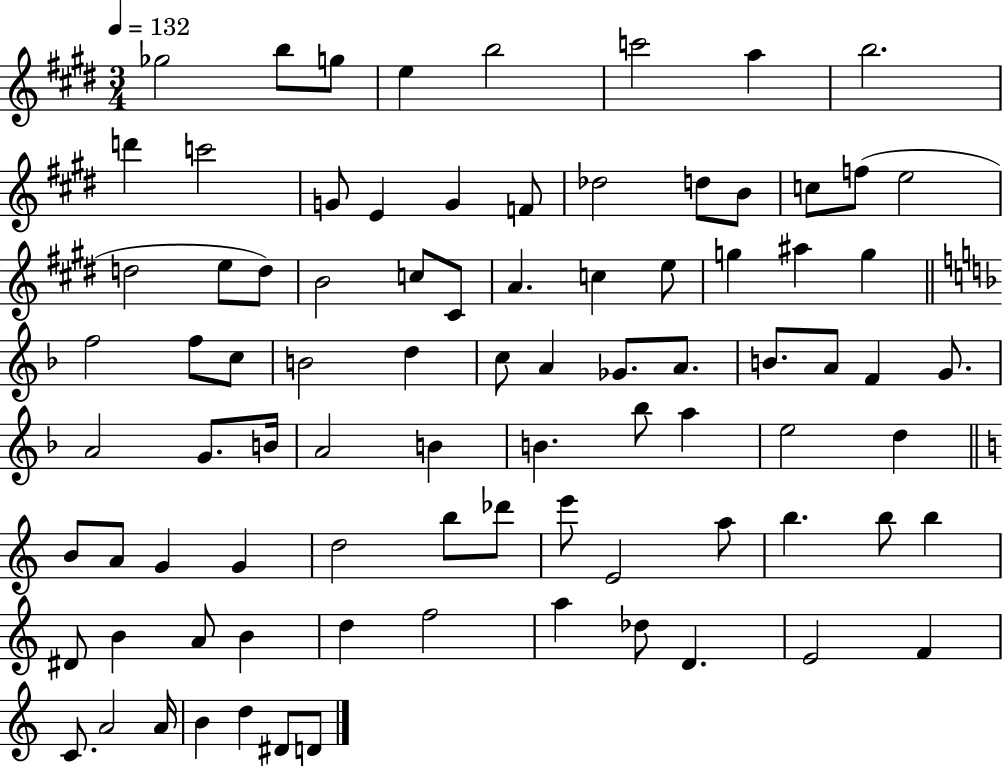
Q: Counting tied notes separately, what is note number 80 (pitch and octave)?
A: C4